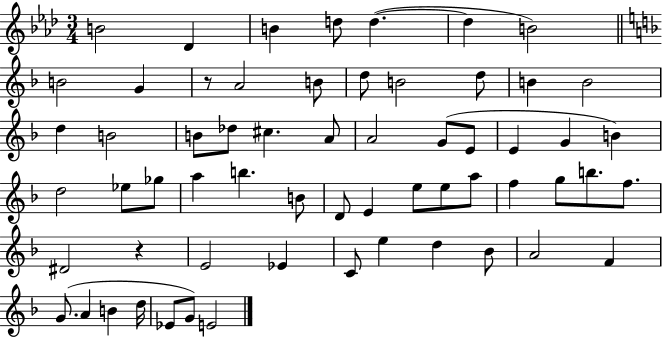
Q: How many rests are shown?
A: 2